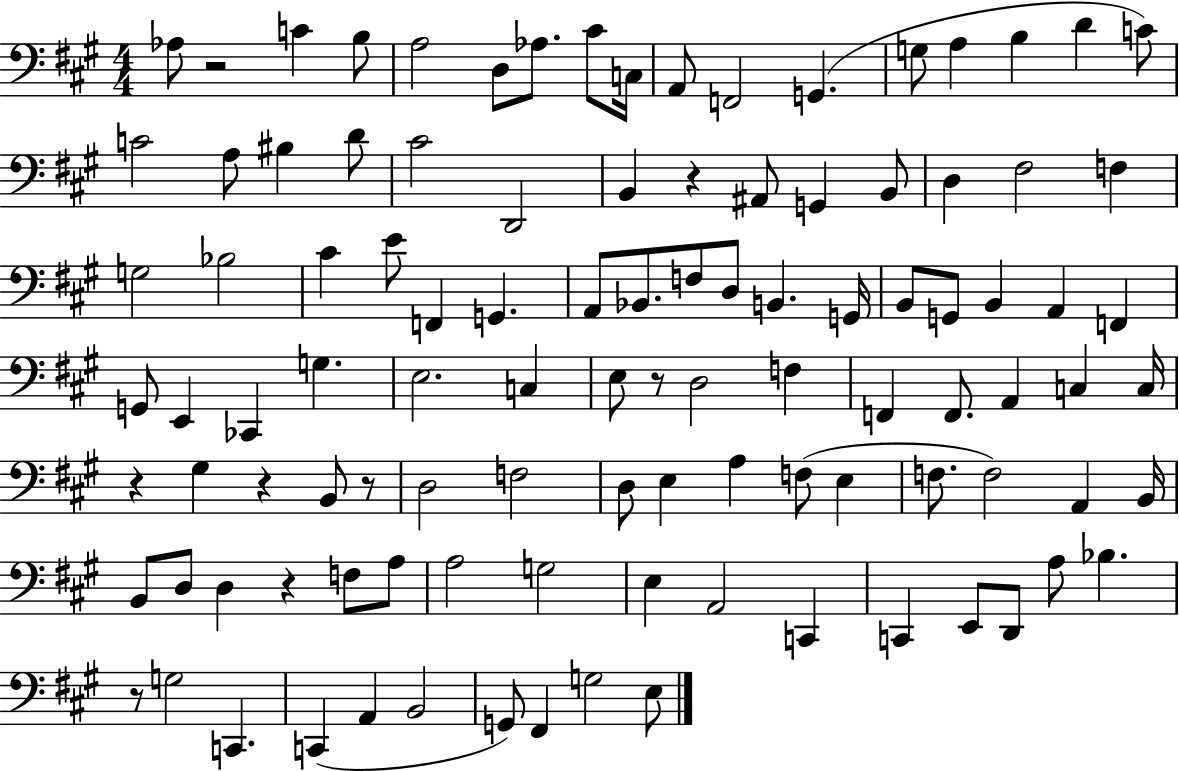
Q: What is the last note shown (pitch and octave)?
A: E3